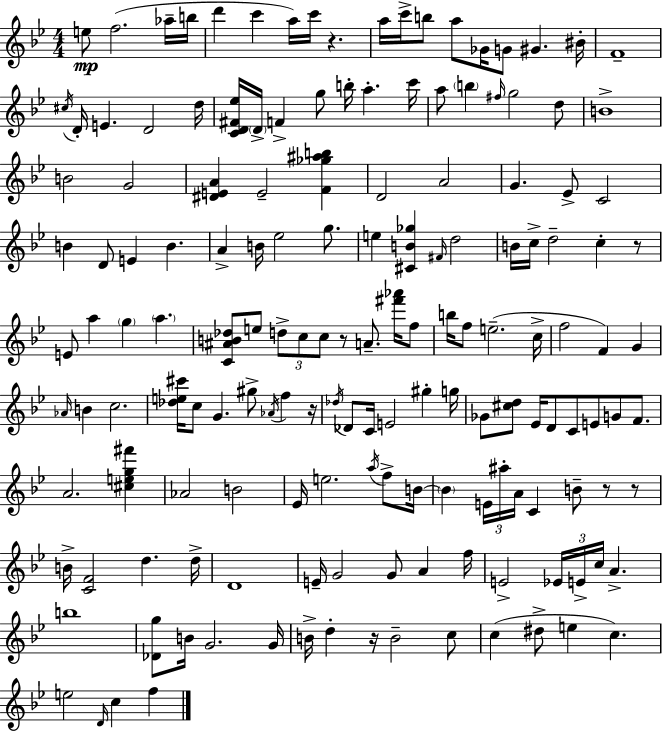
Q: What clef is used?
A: treble